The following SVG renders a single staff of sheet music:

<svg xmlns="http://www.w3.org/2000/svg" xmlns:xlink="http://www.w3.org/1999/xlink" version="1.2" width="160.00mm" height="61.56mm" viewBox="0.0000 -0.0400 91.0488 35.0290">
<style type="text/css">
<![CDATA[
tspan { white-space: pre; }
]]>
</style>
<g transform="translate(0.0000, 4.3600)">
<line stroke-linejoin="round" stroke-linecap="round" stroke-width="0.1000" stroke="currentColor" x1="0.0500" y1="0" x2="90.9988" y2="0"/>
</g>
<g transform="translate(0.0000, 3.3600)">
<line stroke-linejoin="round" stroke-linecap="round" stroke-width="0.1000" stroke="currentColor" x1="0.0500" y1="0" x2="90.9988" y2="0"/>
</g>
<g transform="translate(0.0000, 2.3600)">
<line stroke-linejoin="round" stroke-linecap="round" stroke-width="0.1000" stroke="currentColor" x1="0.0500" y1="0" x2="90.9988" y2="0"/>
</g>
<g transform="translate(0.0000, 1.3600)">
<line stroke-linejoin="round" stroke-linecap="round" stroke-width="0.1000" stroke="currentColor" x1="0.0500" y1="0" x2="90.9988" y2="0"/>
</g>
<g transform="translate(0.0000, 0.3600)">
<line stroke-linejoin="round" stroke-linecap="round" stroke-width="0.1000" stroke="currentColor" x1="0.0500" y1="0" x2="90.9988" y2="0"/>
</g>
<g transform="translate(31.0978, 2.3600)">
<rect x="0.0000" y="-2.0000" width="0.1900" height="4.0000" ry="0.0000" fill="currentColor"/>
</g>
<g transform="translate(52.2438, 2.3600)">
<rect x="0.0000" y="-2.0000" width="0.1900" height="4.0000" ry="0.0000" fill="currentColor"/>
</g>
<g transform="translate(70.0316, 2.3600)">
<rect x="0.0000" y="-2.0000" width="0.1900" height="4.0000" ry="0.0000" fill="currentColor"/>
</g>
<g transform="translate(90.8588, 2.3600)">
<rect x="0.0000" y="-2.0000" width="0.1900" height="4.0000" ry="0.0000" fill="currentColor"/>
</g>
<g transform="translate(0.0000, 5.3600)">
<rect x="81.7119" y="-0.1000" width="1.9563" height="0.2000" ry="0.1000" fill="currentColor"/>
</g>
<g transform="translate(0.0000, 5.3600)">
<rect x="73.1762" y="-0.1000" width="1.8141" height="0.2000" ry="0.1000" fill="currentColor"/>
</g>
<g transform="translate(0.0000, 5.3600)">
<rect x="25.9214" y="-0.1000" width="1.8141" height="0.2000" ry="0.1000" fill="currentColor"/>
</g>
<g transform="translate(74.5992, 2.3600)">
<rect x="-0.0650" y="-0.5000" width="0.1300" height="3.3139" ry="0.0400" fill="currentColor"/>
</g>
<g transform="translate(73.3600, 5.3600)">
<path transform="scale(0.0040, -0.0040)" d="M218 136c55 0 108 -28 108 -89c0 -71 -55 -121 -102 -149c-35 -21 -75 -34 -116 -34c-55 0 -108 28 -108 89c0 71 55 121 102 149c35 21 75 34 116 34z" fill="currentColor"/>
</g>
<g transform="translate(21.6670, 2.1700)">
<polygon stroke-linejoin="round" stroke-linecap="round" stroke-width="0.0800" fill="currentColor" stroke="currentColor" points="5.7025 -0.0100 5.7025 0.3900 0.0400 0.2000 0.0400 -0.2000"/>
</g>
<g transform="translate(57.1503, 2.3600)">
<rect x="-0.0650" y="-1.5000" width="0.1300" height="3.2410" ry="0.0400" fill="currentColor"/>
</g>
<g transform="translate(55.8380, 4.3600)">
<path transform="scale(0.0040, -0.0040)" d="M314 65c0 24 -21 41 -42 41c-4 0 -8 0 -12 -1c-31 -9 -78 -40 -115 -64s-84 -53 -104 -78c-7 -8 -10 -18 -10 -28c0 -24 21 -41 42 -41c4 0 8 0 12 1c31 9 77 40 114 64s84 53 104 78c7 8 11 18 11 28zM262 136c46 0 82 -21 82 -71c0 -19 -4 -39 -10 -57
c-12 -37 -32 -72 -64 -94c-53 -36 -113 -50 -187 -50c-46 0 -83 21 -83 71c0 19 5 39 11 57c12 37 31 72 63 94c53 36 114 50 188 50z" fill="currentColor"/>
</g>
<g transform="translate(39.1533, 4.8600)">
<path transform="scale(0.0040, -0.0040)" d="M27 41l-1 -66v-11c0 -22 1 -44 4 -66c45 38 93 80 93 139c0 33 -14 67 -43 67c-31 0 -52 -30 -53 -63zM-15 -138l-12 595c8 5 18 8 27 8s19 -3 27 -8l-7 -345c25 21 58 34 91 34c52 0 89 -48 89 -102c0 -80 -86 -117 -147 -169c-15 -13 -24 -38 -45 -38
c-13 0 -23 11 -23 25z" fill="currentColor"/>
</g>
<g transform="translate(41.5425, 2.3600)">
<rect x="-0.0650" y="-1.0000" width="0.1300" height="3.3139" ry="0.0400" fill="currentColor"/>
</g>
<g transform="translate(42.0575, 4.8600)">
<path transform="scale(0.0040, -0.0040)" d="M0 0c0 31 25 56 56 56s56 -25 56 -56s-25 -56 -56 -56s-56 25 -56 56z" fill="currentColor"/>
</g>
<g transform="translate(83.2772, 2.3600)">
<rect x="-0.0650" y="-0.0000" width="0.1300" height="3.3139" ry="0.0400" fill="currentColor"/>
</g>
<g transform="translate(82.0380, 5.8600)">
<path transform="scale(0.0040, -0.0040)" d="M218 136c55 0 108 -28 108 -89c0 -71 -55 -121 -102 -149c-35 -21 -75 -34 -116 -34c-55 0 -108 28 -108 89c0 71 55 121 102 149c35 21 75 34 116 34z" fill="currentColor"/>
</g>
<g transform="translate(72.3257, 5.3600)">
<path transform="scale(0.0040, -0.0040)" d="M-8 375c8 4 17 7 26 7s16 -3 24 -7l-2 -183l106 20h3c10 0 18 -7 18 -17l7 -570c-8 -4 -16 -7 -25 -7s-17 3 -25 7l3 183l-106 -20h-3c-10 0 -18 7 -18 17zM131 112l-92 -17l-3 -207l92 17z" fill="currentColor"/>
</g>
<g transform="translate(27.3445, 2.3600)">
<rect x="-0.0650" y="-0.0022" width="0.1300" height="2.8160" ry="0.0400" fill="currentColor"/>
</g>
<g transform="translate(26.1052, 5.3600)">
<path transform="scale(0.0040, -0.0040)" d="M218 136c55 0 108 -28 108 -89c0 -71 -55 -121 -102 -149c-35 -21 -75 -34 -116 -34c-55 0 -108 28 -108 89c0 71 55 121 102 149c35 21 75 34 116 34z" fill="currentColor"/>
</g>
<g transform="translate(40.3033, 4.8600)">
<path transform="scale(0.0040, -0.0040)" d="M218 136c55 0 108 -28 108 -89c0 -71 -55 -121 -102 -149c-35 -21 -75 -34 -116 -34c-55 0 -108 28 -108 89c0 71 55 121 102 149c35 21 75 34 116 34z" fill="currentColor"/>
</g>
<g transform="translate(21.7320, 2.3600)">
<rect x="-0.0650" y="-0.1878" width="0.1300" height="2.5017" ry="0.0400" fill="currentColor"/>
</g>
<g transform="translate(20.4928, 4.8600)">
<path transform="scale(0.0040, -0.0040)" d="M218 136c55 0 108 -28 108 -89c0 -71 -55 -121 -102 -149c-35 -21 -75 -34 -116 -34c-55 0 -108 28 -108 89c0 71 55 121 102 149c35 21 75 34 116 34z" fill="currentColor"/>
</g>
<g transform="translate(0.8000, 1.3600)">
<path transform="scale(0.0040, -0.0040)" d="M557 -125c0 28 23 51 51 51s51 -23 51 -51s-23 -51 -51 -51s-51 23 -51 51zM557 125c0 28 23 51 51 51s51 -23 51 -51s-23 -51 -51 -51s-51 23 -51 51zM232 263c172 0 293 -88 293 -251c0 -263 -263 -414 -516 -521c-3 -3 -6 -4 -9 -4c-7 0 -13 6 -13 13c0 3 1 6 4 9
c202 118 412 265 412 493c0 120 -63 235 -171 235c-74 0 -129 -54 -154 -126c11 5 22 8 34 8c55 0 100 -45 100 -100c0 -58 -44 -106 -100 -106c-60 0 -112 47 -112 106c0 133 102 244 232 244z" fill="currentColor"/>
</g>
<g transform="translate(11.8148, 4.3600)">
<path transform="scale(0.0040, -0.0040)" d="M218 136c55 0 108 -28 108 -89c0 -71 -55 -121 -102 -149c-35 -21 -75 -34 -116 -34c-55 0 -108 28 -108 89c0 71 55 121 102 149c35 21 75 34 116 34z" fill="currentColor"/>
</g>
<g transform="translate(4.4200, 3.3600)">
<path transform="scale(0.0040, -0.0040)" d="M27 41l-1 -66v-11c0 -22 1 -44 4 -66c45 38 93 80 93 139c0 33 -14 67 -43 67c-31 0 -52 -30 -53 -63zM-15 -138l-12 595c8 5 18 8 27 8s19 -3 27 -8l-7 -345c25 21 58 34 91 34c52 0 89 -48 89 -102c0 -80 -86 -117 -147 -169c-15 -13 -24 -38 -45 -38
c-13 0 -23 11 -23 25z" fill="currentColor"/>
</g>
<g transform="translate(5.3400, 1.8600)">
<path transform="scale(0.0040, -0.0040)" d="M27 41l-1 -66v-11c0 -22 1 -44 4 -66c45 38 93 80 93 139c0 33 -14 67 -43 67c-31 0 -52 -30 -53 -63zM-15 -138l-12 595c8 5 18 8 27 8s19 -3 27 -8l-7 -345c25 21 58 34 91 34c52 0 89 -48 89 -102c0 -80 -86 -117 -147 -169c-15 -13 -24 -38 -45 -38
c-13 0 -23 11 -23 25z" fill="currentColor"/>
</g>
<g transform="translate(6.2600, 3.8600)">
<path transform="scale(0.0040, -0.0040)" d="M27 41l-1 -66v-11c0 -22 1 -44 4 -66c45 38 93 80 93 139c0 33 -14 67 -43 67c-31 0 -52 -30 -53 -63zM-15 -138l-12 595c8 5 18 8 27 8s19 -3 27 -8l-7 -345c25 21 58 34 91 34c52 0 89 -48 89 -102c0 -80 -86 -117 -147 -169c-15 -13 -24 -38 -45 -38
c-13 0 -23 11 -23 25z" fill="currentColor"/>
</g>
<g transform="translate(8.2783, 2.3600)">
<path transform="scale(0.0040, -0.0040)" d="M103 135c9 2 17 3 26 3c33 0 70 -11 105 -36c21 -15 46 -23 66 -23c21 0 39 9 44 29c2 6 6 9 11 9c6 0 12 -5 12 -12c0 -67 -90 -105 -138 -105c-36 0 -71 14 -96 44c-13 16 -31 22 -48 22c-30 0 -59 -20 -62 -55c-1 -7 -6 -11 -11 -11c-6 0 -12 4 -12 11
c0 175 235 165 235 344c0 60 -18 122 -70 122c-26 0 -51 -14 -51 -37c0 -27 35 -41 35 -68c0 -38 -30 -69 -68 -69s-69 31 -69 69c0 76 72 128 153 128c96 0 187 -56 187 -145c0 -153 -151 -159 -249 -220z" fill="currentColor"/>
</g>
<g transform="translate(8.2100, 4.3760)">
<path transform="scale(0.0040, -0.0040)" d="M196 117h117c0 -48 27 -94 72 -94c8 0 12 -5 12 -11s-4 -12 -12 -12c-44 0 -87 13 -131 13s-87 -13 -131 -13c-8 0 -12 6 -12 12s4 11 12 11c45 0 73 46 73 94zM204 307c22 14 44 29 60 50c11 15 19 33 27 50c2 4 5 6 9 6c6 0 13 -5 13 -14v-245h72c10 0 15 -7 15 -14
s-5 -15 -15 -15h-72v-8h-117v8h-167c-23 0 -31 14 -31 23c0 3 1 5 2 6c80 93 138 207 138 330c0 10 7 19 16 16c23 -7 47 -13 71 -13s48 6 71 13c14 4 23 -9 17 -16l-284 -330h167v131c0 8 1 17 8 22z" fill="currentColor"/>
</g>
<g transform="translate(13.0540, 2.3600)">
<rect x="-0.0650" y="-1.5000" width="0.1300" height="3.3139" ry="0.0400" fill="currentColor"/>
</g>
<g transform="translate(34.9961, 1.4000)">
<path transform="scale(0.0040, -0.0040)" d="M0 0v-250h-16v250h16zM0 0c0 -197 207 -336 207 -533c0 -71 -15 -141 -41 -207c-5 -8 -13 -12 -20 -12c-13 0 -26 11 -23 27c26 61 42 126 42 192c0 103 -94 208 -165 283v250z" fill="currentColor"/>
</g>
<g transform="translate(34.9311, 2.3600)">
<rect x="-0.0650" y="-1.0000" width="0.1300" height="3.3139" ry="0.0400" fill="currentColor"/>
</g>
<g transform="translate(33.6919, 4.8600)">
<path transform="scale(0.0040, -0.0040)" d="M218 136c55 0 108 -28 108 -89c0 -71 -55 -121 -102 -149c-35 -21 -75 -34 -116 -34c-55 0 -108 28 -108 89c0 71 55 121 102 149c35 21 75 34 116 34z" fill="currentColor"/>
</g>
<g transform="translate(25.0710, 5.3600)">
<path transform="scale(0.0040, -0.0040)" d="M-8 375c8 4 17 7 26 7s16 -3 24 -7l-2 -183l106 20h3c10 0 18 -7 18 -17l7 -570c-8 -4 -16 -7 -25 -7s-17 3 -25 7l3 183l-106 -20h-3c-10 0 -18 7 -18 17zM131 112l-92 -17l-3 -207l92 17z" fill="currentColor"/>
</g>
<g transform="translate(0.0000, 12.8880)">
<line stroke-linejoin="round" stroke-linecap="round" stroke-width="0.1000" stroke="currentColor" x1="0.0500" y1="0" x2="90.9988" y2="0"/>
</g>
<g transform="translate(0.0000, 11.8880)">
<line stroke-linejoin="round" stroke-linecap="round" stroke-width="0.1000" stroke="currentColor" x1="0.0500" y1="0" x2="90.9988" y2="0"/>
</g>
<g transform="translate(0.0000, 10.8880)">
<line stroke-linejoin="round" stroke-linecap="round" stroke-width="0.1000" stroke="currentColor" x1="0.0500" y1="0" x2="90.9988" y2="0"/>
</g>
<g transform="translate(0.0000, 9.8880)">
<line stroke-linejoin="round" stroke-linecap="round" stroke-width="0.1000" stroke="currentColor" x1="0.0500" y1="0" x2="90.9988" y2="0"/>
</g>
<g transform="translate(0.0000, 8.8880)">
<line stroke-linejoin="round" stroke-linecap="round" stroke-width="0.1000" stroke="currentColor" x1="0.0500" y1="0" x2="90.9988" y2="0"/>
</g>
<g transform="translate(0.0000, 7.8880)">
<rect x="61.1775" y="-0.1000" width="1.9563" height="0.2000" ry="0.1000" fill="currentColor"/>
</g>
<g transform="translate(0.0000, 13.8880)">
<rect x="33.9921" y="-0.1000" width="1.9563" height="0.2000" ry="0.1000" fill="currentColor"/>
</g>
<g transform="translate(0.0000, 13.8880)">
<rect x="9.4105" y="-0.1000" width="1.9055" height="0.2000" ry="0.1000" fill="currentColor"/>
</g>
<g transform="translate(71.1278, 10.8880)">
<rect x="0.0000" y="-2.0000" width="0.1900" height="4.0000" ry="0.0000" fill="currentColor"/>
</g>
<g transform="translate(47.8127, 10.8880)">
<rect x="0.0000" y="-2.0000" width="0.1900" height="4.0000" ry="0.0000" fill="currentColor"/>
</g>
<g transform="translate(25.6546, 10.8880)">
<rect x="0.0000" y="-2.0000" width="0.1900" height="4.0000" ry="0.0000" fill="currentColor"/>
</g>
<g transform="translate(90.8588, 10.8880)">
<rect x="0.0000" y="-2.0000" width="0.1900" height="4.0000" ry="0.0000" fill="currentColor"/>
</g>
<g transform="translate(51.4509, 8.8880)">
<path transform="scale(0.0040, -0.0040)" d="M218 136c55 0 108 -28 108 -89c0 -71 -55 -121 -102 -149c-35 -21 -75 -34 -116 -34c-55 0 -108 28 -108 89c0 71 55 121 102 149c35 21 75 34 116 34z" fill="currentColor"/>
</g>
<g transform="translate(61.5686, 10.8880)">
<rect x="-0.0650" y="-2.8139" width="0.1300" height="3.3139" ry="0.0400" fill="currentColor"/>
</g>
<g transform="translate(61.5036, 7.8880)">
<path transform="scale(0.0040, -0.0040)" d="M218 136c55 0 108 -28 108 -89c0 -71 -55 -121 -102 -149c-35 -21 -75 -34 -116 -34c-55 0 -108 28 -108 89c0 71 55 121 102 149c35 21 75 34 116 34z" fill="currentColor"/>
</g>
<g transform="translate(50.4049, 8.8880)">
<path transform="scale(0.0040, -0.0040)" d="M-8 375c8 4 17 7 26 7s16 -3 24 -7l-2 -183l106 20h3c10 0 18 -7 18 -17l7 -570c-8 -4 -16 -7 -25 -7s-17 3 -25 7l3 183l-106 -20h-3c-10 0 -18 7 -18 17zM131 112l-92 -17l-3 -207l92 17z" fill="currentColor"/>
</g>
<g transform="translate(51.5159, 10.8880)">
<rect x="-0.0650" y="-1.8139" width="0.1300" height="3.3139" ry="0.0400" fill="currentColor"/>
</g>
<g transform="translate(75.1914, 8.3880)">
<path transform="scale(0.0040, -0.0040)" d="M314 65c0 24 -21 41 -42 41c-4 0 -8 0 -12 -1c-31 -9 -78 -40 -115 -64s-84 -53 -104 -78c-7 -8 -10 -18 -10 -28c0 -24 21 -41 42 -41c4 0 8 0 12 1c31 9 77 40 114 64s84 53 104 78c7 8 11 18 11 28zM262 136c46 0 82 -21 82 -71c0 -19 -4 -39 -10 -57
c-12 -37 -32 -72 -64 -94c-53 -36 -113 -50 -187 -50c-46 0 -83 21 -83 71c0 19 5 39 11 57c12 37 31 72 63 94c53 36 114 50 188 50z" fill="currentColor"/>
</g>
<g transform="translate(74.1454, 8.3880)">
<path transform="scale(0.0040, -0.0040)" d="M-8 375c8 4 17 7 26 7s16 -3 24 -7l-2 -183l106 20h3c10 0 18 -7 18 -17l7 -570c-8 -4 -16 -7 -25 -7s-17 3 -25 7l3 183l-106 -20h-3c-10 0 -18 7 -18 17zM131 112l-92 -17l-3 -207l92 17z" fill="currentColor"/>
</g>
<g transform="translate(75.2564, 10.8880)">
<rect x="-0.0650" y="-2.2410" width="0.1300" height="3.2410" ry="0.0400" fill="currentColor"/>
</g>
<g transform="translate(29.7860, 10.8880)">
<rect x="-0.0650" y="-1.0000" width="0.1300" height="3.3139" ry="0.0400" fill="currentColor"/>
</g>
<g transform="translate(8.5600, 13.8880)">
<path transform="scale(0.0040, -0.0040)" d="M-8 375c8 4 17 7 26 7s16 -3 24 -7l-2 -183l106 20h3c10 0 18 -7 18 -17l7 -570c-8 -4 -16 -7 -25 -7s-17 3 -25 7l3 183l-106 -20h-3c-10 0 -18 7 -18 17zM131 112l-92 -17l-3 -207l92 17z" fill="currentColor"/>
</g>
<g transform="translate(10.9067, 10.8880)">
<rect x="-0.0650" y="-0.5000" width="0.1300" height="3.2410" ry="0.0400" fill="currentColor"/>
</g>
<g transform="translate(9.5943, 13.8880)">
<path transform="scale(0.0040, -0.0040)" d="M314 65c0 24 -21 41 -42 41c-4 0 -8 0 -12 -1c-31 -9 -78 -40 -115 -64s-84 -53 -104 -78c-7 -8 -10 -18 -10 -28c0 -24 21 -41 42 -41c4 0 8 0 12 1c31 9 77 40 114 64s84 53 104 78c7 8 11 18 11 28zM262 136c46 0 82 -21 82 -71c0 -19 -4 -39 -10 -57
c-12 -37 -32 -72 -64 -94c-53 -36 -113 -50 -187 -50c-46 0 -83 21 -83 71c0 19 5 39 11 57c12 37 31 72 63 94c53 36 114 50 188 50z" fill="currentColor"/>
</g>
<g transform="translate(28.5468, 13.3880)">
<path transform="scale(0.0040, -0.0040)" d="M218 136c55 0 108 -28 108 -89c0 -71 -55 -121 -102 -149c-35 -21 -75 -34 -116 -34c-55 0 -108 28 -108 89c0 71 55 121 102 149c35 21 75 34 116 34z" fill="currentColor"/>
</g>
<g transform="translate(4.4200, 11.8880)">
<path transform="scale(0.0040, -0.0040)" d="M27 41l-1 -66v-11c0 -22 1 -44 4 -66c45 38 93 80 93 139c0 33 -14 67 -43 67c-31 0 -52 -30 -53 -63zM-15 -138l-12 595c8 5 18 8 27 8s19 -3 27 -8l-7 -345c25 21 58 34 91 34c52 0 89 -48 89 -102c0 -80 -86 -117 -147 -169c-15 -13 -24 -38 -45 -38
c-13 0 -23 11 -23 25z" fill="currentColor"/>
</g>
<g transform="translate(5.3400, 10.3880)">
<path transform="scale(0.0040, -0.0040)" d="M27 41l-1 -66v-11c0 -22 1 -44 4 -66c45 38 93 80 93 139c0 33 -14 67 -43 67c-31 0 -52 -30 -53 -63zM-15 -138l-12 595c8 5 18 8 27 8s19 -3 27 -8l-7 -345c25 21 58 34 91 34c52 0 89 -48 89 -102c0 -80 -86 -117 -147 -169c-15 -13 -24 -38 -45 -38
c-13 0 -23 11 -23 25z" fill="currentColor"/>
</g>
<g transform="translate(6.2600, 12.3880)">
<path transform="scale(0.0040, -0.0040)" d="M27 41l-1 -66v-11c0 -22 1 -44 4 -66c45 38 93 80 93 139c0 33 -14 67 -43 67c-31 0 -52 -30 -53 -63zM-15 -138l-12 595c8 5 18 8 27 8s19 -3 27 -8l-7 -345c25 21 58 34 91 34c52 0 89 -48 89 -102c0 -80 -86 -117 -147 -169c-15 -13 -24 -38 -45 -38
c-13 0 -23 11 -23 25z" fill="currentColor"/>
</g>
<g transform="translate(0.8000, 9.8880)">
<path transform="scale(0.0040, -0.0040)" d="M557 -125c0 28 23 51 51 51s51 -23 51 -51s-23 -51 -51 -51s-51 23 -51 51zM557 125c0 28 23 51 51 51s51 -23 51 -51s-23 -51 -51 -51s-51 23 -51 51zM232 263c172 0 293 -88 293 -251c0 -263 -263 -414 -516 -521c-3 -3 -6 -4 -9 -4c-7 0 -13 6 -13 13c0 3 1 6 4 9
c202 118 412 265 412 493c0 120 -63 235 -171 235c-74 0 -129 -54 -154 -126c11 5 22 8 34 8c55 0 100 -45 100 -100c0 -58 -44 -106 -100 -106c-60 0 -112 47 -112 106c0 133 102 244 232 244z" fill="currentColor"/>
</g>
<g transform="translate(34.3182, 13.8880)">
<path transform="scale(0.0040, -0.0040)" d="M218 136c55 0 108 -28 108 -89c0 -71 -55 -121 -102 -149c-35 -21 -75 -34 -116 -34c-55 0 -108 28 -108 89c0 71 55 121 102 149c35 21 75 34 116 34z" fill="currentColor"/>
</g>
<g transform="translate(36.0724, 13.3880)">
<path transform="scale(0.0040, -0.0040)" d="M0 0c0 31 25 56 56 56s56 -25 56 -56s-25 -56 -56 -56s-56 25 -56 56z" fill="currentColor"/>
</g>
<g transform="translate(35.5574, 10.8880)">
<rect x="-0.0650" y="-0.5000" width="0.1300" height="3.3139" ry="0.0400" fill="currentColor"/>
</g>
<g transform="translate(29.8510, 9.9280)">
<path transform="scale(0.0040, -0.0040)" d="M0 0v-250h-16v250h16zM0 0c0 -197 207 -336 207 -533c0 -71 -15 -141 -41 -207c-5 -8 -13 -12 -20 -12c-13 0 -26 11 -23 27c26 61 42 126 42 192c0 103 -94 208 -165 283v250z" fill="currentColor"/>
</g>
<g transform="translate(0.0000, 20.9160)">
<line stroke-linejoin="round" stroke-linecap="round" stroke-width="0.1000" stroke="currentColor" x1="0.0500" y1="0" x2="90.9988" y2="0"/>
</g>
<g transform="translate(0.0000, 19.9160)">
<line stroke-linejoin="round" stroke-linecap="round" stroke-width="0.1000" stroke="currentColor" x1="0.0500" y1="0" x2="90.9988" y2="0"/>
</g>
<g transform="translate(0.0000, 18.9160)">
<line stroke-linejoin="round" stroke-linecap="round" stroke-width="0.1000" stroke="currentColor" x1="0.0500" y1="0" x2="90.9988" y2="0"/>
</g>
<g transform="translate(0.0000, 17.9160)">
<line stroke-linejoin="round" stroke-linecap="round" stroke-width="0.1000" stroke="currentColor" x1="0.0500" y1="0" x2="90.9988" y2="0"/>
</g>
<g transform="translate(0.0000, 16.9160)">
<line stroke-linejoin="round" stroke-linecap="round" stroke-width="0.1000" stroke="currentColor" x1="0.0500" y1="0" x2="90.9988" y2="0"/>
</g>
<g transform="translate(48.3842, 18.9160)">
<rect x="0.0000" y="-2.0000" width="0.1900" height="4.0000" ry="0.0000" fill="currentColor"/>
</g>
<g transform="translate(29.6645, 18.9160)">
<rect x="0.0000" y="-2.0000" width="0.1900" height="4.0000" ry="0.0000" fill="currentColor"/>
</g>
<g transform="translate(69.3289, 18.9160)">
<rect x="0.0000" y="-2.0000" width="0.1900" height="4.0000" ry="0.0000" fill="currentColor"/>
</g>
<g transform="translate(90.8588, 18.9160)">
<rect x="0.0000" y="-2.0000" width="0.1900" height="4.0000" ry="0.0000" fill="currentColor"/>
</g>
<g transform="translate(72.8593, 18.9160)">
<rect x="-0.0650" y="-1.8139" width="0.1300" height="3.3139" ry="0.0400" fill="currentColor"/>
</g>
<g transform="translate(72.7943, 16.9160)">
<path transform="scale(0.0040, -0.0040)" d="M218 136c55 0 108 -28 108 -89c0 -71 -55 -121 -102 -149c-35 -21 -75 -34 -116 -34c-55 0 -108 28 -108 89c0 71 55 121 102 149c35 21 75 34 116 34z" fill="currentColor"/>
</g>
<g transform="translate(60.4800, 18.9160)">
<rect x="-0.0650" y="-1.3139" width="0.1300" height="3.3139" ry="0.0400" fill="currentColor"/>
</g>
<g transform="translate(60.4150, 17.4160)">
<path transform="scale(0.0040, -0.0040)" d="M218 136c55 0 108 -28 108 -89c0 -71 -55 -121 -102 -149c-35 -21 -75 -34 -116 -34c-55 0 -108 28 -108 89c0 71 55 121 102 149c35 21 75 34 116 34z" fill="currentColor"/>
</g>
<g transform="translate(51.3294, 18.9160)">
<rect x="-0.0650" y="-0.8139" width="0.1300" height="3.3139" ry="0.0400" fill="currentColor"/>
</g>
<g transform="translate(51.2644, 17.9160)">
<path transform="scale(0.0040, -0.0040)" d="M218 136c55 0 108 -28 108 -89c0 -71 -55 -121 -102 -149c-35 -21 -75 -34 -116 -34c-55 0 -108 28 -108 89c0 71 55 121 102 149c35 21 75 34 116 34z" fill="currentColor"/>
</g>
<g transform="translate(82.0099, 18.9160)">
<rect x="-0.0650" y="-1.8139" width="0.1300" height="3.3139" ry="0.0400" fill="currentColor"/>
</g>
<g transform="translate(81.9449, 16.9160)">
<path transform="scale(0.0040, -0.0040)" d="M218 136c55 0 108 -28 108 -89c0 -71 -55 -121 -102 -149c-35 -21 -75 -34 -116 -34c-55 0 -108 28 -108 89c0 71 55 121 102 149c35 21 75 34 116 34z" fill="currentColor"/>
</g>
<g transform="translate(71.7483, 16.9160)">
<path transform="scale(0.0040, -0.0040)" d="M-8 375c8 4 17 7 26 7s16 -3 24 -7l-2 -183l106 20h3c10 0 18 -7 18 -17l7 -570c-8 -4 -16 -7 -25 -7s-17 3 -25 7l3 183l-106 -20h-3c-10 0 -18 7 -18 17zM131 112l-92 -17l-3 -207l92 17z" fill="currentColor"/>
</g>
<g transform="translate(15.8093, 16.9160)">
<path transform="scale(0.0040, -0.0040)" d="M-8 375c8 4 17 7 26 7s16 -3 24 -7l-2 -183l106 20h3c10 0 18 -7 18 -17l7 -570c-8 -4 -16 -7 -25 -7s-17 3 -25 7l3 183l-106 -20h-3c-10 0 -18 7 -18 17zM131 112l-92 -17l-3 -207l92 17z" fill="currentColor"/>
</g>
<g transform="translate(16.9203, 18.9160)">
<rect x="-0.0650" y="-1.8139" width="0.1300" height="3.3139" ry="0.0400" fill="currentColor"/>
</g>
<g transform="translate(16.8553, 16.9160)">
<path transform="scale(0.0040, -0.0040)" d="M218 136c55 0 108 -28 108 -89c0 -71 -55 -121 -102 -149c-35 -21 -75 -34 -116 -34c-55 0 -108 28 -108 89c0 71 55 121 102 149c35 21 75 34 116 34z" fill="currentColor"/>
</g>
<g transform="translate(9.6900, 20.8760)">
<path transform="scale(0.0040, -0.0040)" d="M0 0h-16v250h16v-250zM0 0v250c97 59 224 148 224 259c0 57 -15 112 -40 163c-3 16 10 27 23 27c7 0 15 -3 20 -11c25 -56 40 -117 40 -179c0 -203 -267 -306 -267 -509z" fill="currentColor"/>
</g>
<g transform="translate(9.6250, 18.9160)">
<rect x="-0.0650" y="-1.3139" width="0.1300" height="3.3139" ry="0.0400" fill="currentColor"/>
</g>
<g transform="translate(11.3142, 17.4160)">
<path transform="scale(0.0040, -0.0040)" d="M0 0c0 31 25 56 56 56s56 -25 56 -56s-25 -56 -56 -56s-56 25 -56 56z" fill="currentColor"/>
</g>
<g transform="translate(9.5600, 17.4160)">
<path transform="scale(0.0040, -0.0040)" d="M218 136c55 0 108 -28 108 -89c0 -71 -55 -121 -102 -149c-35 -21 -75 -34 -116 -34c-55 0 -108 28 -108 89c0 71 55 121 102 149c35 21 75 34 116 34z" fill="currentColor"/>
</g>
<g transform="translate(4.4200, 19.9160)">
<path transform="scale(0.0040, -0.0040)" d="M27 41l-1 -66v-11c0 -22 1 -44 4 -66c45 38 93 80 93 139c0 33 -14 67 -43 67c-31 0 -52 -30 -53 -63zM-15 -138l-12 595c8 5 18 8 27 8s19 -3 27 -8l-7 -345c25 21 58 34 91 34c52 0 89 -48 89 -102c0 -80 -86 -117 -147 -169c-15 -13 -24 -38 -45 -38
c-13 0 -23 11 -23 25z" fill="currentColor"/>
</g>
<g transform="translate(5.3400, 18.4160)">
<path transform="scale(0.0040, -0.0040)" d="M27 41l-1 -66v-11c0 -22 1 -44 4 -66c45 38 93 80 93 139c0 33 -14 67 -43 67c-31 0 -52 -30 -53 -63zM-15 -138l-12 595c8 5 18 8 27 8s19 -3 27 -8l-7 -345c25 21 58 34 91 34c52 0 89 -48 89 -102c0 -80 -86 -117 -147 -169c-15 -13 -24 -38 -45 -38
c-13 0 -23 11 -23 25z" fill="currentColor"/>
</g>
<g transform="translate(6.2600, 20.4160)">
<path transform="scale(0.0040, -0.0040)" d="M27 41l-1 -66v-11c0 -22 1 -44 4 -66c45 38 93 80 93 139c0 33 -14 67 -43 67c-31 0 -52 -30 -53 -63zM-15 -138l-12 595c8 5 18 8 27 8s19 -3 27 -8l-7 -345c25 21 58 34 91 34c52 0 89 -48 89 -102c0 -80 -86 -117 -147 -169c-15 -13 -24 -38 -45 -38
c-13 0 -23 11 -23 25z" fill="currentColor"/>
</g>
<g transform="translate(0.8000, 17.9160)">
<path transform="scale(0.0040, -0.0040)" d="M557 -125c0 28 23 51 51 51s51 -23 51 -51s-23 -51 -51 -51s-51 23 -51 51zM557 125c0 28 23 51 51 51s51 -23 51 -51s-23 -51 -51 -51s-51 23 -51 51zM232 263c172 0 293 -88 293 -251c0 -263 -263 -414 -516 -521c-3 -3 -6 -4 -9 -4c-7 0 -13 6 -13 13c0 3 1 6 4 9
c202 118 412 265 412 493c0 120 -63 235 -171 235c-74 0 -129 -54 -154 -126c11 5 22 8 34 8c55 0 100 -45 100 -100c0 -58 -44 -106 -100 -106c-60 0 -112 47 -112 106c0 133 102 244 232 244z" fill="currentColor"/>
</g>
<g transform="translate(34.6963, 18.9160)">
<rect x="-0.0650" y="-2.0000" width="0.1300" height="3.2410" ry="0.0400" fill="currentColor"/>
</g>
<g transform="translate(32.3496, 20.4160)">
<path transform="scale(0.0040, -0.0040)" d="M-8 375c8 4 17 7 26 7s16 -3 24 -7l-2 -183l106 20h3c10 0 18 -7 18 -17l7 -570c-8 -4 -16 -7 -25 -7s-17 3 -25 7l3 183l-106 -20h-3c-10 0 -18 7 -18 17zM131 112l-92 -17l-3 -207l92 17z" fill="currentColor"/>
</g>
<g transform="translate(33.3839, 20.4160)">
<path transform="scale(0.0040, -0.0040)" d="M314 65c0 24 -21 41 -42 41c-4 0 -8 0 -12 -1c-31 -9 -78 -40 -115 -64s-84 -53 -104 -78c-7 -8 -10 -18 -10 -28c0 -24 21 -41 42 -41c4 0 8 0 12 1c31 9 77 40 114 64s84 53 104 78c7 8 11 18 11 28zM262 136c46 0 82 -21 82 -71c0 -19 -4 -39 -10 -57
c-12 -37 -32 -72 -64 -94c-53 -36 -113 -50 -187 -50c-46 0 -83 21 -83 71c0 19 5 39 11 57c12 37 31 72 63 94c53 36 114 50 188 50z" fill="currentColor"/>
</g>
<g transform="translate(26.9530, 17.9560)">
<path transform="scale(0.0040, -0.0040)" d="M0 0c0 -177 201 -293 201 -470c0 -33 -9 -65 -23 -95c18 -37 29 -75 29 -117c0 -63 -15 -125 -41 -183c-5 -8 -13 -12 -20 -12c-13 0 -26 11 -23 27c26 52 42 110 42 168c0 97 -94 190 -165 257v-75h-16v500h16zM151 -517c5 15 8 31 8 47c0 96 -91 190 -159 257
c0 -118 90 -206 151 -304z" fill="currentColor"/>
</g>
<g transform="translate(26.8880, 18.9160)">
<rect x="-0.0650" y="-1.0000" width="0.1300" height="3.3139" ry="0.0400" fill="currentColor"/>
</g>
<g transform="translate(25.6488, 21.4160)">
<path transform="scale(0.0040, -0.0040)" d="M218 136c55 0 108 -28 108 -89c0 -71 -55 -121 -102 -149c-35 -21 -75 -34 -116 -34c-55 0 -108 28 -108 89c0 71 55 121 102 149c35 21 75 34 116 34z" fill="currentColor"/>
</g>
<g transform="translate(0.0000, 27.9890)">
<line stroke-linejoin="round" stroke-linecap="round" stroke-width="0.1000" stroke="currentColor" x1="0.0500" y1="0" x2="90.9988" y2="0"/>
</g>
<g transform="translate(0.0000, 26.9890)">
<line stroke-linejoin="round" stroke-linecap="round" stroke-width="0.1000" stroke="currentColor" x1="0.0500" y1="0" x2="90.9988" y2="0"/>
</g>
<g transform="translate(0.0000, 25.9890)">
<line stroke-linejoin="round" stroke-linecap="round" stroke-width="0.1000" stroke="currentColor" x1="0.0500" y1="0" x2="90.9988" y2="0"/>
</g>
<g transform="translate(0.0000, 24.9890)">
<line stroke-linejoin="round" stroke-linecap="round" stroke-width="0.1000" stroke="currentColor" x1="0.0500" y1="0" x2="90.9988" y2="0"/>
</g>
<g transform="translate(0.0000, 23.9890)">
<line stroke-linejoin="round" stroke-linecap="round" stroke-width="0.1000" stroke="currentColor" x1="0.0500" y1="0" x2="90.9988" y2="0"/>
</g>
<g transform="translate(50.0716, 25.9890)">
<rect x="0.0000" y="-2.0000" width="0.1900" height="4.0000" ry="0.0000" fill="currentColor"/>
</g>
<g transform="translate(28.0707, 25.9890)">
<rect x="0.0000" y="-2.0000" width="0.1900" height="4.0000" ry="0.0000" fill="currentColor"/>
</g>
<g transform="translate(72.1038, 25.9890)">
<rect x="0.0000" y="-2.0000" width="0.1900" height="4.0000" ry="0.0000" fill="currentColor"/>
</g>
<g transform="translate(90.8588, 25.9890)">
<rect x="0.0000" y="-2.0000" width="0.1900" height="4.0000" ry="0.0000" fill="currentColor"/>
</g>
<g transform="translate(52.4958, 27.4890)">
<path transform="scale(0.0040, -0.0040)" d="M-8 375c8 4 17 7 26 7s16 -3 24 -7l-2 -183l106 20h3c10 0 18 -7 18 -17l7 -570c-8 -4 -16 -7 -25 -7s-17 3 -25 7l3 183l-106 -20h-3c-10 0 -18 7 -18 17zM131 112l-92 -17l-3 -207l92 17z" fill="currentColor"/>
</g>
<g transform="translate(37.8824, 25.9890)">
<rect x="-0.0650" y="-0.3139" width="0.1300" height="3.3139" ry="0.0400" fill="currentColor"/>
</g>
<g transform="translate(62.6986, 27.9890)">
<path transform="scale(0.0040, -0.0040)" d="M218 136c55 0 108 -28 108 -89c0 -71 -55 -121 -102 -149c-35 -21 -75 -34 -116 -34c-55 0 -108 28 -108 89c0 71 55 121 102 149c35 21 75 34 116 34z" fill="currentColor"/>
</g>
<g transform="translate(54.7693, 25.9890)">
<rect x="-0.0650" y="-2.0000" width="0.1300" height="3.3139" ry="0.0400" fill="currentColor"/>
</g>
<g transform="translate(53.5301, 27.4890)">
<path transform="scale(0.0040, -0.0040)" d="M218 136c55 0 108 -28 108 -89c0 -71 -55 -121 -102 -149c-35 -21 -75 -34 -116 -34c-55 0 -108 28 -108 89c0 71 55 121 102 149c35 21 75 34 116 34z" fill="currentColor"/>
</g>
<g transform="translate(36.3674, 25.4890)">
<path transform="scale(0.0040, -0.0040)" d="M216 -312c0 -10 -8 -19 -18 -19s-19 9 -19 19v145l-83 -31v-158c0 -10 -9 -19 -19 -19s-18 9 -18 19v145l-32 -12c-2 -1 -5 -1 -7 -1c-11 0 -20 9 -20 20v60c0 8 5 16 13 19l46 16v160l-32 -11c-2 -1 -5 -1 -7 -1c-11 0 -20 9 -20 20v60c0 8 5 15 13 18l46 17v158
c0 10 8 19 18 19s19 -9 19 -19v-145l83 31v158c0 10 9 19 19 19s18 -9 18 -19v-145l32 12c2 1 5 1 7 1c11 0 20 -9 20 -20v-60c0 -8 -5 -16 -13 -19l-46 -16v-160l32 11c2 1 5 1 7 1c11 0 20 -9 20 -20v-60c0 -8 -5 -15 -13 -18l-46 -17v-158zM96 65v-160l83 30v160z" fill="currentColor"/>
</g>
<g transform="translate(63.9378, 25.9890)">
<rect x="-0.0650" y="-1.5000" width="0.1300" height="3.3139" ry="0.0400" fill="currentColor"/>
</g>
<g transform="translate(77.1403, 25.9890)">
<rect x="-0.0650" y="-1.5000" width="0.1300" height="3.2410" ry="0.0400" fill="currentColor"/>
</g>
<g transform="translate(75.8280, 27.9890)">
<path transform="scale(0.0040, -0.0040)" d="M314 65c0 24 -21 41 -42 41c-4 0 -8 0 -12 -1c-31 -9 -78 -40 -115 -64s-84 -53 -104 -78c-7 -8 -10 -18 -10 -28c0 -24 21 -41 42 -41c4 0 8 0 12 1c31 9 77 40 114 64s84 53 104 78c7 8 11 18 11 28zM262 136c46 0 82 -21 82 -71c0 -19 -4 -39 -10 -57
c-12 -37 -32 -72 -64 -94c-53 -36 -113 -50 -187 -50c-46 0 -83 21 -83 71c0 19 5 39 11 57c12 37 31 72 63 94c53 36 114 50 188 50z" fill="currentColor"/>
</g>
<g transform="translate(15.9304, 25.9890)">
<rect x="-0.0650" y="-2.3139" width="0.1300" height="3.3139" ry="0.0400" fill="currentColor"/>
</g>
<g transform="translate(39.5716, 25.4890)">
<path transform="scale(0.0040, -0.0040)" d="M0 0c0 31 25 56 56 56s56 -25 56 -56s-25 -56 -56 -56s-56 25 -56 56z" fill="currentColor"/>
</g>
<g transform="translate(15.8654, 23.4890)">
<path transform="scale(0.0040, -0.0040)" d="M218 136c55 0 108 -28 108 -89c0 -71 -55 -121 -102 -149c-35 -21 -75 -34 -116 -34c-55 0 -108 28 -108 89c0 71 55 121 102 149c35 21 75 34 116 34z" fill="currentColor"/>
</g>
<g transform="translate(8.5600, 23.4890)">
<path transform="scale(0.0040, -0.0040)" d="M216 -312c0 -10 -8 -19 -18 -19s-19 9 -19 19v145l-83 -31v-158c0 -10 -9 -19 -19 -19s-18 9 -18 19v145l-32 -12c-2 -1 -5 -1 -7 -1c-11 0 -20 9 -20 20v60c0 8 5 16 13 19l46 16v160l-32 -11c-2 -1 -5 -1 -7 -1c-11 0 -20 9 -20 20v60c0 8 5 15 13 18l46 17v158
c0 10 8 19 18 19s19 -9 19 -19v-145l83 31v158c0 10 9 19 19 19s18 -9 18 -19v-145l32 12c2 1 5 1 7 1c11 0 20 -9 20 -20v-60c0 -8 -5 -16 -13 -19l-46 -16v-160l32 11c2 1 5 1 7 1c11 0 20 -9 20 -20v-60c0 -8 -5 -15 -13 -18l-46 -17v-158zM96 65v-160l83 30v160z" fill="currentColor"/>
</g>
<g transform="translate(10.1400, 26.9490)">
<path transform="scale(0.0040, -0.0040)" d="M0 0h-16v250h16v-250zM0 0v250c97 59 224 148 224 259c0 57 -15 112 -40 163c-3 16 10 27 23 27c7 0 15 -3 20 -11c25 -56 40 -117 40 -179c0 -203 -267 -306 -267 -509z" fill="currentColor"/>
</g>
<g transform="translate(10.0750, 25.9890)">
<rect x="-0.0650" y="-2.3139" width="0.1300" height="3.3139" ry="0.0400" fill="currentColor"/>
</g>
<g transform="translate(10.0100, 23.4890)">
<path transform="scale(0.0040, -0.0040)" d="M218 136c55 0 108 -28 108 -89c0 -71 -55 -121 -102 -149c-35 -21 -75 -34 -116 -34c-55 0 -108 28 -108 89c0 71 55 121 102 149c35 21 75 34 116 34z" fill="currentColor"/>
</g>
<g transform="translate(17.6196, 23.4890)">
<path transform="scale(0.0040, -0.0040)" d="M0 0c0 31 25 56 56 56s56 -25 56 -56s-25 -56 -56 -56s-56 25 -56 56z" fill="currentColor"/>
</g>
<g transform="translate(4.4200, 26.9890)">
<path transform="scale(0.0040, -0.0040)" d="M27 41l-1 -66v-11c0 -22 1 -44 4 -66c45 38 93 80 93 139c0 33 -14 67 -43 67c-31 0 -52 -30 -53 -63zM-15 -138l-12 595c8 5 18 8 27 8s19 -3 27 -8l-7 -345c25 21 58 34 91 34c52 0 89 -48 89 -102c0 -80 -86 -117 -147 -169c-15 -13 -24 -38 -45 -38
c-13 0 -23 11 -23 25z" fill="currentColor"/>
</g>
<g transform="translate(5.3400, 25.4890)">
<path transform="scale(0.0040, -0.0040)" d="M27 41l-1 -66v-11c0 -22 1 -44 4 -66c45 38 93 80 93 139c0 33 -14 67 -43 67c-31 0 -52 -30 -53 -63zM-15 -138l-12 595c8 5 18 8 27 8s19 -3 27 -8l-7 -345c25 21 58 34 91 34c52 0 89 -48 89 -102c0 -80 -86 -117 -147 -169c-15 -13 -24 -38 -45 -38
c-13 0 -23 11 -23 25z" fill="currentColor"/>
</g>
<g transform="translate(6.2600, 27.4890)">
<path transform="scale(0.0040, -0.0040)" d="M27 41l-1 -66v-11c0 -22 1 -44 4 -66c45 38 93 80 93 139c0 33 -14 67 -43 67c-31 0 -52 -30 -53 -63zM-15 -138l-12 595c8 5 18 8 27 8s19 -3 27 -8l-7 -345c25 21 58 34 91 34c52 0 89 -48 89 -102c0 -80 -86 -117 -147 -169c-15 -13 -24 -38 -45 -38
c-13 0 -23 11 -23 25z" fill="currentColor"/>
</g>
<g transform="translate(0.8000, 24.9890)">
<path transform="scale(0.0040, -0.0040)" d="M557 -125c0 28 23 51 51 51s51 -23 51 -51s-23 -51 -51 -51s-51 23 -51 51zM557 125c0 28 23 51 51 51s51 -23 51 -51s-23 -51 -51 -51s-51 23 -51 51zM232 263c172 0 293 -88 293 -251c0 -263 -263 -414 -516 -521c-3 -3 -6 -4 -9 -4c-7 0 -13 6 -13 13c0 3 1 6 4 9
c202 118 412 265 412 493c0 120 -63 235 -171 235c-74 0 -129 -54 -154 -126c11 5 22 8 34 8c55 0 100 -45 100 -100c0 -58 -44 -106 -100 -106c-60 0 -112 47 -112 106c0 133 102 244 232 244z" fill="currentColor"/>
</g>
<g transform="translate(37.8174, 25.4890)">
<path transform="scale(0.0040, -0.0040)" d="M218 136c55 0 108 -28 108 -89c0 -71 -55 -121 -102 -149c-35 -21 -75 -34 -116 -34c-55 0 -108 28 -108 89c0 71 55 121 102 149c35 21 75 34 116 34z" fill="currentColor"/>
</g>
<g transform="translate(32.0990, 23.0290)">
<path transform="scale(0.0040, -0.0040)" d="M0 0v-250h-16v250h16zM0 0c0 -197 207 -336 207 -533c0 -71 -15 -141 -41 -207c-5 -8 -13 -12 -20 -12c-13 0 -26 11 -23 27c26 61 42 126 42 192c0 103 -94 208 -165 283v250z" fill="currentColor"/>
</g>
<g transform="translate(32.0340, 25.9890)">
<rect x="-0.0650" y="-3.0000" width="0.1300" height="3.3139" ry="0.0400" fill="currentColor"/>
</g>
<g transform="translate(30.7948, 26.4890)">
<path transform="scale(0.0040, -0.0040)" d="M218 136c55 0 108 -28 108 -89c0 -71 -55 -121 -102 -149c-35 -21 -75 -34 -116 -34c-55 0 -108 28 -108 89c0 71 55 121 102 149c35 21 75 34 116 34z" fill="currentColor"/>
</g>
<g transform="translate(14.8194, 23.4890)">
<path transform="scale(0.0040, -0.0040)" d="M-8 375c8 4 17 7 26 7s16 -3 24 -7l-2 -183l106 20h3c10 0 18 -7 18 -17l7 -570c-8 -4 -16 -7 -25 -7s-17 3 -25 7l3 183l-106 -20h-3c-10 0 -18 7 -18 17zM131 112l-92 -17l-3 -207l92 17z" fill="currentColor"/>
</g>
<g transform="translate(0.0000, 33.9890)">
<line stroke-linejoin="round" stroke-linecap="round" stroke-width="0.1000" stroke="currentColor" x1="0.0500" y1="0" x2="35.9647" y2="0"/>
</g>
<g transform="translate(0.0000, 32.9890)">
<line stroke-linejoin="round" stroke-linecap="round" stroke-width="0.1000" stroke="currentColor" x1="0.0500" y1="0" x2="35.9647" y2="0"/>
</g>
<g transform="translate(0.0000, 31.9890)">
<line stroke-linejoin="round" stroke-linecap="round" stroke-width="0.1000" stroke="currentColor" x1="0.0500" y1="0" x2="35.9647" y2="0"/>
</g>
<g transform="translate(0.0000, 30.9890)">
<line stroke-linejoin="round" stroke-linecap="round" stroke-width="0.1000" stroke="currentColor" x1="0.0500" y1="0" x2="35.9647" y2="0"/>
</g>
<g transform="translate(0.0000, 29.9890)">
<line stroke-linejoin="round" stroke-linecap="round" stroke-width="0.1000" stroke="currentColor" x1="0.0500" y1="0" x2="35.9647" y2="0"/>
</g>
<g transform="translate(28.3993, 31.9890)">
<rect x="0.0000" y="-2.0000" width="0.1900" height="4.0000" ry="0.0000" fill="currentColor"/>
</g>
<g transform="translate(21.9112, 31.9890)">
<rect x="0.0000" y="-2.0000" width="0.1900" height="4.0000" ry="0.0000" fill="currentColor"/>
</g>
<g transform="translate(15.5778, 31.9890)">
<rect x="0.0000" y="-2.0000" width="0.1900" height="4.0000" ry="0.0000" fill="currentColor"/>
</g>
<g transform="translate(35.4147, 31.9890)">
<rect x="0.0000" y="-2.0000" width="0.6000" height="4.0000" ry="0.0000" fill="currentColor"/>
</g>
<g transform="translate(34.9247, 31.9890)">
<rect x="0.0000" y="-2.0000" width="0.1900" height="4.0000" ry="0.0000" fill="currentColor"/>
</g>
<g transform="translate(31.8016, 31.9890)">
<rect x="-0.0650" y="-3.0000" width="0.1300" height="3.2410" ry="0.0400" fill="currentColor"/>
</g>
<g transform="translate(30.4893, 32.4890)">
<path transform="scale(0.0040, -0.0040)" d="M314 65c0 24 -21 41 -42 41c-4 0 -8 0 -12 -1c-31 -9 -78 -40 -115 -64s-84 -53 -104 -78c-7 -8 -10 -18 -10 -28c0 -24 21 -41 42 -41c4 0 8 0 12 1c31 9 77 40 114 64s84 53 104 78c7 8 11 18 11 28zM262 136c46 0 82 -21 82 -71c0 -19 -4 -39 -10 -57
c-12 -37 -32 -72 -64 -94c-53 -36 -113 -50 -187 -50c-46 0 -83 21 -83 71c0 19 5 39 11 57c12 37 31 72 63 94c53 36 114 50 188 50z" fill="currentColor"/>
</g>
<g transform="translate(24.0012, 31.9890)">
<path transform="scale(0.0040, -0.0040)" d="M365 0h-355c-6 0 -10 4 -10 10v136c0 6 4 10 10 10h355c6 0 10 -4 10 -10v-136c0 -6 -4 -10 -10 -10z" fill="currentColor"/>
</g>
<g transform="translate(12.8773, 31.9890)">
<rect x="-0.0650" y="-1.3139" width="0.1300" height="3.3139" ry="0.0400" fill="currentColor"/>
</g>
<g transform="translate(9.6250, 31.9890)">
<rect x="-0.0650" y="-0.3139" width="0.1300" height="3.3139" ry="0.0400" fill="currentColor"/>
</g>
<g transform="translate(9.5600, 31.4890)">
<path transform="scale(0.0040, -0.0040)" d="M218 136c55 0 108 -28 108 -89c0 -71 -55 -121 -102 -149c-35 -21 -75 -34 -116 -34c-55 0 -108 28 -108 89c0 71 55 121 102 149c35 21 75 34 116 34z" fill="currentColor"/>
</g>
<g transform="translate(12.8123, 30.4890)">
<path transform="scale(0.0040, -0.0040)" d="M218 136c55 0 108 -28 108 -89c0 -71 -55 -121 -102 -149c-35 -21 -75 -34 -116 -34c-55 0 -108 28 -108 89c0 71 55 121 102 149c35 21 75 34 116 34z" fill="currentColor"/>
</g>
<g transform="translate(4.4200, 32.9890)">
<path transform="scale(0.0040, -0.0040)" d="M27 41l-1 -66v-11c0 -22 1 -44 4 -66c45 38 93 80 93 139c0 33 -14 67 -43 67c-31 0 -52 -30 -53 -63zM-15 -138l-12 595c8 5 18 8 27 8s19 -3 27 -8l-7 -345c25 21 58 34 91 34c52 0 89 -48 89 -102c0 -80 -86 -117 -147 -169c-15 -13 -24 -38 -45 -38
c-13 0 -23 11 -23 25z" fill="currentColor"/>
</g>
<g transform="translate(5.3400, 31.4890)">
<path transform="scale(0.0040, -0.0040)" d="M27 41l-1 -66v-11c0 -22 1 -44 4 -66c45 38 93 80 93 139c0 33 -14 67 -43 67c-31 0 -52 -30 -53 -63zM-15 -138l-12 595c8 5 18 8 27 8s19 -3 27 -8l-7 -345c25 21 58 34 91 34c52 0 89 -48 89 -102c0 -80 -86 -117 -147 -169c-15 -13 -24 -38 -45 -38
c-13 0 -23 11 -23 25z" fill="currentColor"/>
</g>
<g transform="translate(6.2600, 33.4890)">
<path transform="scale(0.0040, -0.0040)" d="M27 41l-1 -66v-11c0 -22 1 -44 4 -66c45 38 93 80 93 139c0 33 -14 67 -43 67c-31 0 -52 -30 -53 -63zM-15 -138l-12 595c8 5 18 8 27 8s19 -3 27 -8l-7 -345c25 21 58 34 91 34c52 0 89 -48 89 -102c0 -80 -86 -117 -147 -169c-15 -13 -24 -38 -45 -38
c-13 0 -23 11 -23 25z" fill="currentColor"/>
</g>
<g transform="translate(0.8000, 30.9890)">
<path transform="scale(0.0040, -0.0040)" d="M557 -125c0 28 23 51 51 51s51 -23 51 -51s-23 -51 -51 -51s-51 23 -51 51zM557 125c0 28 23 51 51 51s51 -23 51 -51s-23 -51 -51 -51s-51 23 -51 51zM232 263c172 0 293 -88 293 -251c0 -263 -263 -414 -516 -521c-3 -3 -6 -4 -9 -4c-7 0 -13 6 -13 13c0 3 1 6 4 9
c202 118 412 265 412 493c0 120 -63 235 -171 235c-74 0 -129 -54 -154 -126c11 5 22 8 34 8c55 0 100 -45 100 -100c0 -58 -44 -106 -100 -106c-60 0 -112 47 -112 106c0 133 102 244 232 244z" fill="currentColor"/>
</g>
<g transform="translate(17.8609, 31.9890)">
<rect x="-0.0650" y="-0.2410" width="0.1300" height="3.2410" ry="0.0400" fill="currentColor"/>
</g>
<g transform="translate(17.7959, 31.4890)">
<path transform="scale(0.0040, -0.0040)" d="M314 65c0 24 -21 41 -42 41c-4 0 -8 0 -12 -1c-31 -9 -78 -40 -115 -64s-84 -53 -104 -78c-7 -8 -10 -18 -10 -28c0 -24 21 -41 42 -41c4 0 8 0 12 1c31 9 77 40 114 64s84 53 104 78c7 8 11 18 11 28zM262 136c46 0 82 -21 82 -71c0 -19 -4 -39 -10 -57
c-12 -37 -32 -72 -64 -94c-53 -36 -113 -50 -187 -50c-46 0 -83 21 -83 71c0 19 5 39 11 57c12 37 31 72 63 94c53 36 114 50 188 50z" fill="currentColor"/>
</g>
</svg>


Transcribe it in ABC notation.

X:1
T:
M:2/4
L:1/8
K:Eb clef=bass
G,,2 F,, =E,, | F,, _F,,3 | G,,4 | =E,,2 D,,2 |
=E,,4 | F,, E,,3 | =A,2 C2 | =B,4 |
G,3/2 =A,2 F,,/2 | =A,,4 | F,2 G,2 | =A,2 =A,2 |
^B, =B,3 | C, ^E,3 | =A,,2 G,,2 | G,,4 |
E,2 G,2 | E,4 | z4 | C,4 |]